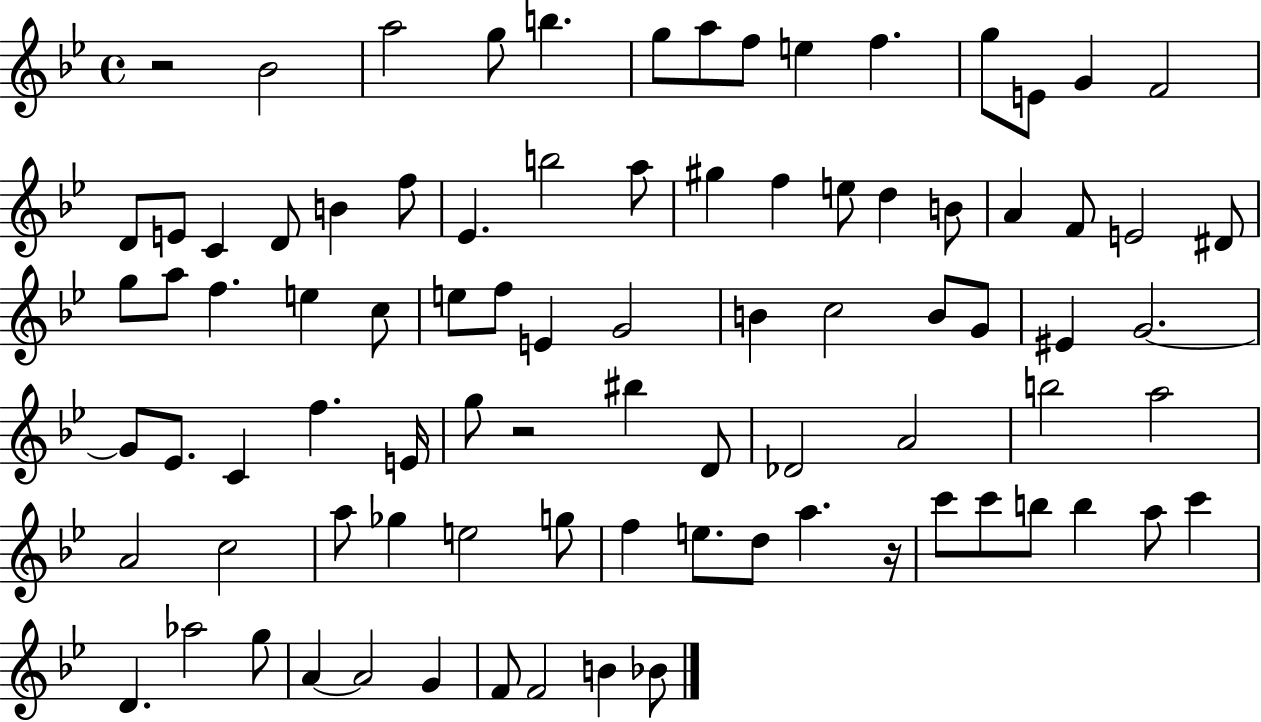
{
  \clef treble
  \time 4/4
  \defaultTimeSignature
  \key bes \major
  r2 bes'2 | a''2 g''8 b''4. | g''8 a''8 f''8 e''4 f''4. | g''8 e'8 g'4 f'2 | \break d'8 e'8 c'4 d'8 b'4 f''8 | ees'4. b''2 a''8 | gis''4 f''4 e''8 d''4 b'8 | a'4 f'8 e'2 dis'8 | \break g''8 a''8 f''4. e''4 c''8 | e''8 f''8 e'4 g'2 | b'4 c''2 b'8 g'8 | eis'4 g'2.~ | \break g'8 ees'8. c'4 f''4. e'16 | g''8 r2 bis''4 d'8 | des'2 a'2 | b''2 a''2 | \break a'2 c''2 | a''8 ges''4 e''2 g''8 | f''4 e''8. d''8 a''4. r16 | c'''8 c'''8 b''8 b''4 a''8 c'''4 | \break d'4. aes''2 g''8 | a'4~ a'2 g'4 | f'8 f'2 b'4 bes'8 | \bar "|."
}